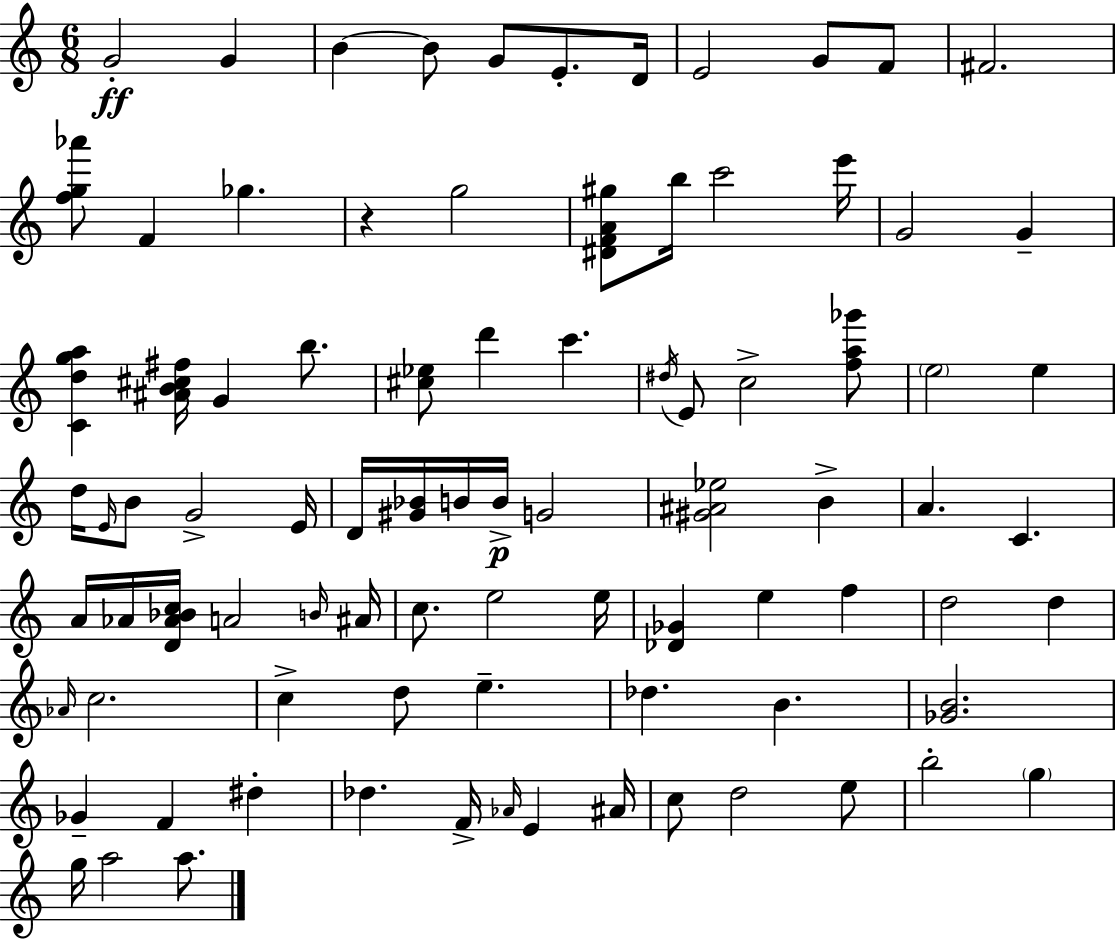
{
  \clef treble
  \numericTimeSignature
  \time 6/8
  \key c \major
  g'2-.\ff g'4 | b'4~ b'8 g'8 e'8.-. d'16 | e'2 g'8 f'8 | fis'2. | \break <f'' g'' aes'''>8 f'4 ges''4. | r4 g''2 | <dis' f' a' gis''>8 b''16 c'''2 e'''16 | g'2 g'4-- | \break <c' d'' g'' a''>4 <ais' b' cis'' fis''>16 g'4 b''8. | <cis'' ees''>8 d'''4 c'''4. | \acciaccatura { dis''16 } e'8 c''2-> <f'' a'' ges'''>8 | \parenthesize e''2 e''4 | \break d''16 \grace { e'16 } b'8 g'2-> e'16 | d'16 <gis' bes'>16 b'16 b'16->\p g'2 | <gis' ais' ees''>2 b'4-> | a'4. c'4. | \break a'16 aes'16 <d' aes' bes' c''>16 a'2 \grace { b'16 } ais'16 | c''8. e''2 e''16 | <des' ges'>4 e''4 f''4 | d''2 d''4 | \break \grace { aes'16 } c''2. | c''4-> d''8 e''4.-- | des''4. b'4. | <ges' b'>2. | \break ges'4-- f'4 dis''4-. | des''4. f'16-> \grace { aes'16 } e'4 ais'16 | c''8 d''2 e''8 | b''2-. \parenthesize g''4 | \break g''16 a''2 a''8. | \bar "|."
}